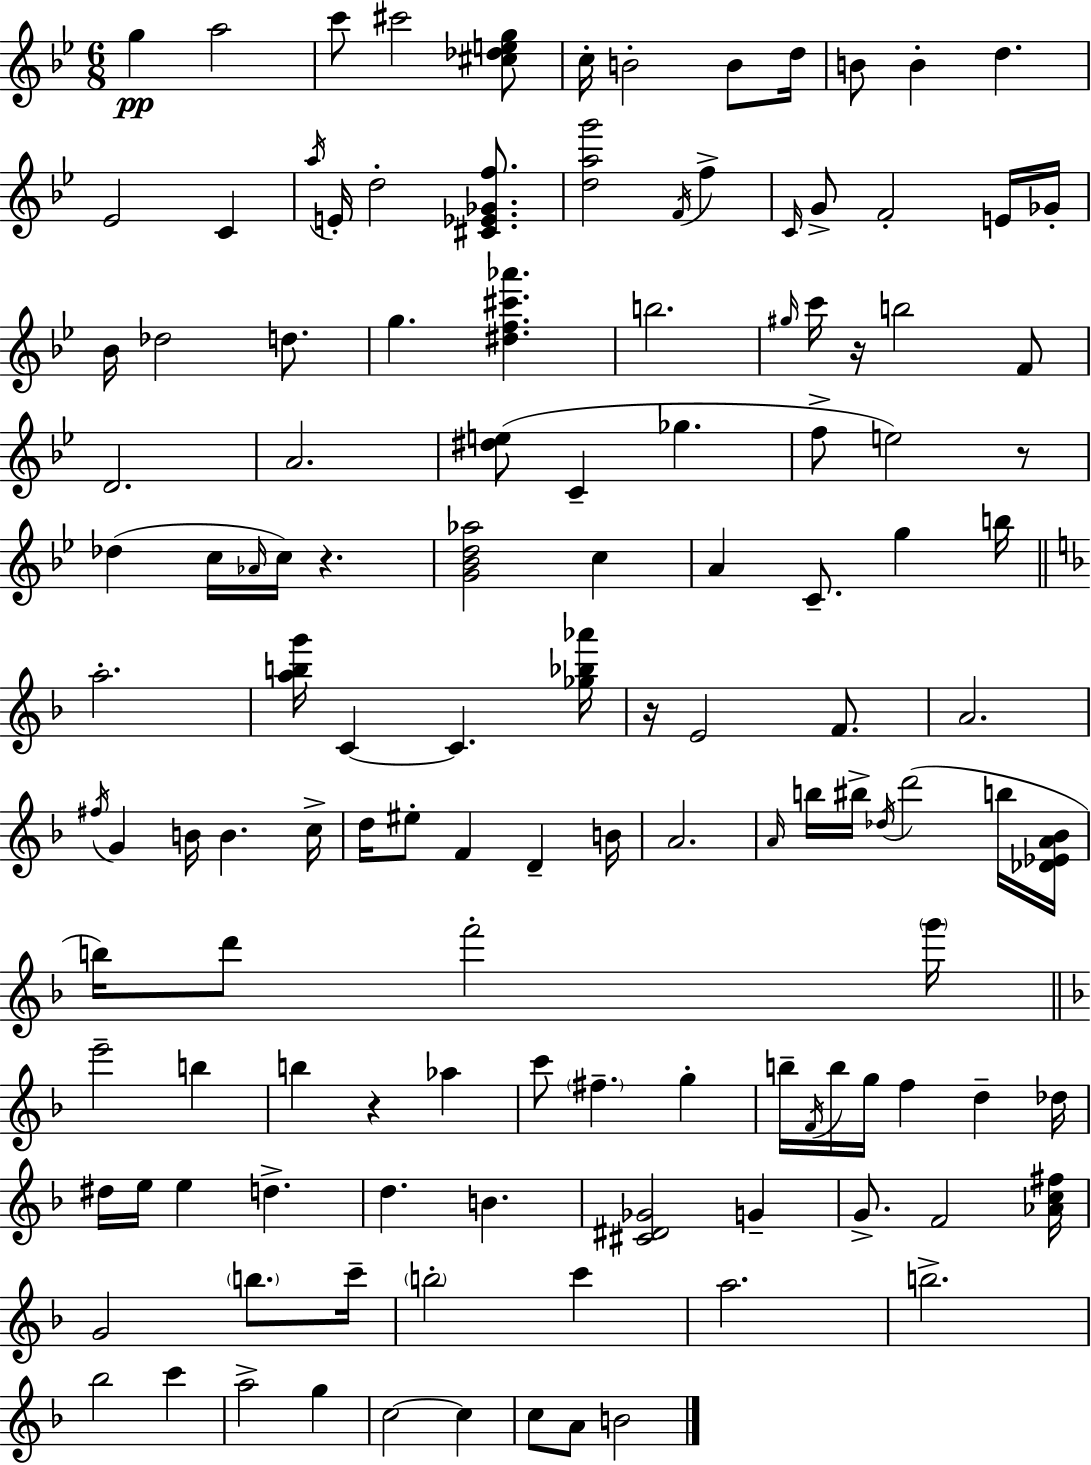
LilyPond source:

{
  \clef treble
  \numericTimeSignature
  \time 6/8
  \key g \minor
  g''4\pp a''2 | c'''8 cis'''2 <cis'' des'' e'' g''>8 | c''16-. b'2-. b'8 d''16 | b'8 b'4-. d''4. | \break ees'2 c'4 | \acciaccatura { a''16 } e'16-. d''2-. <cis' ees' ges' f''>8. | <d'' a'' g'''>2 \acciaccatura { f'16 } f''4-> | \grace { c'16 } g'8-> f'2-. e'16 ges'16-. | \break bes'16 des''2 d''8. | g''4. <dis'' f'' cis''' aes'''>4. | b''2. | \grace { gis''16 } c'''16 r16 b''2 f'8 | \break d'2. | a'2. | <dis'' e''>8( c'4-- ges''4. | f''8-> e''2) r8 | \break des''4( c''16 \grace { aes'16 } c''16) r4. | <g' bes' d'' aes''>2 c''4 | a'4 c'8.-- g''4 b''16 | \bar "||" \break \key f \major a''2.-. | <a'' b'' g'''>16 c'4~ c'4. <ges'' bes'' aes'''>16 | r16 e'2 f'8. | a'2. | \break \acciaccatura { fis''16 } g'4 b'16 b'4. c''16-> | d''16 eis''8-. f'4 d'4-- b'16 | a'2. | \grace { a'16 } b''16 bis''16-> \acciaccatura { des''16 } d'''2( b''16 <des' ees' a' bes'>16 | \break b''16) d'''8 f'''2-. \parenthesize g'''16 | \bar "||" \break \key d \minor e'''2-- b''4 | b''4 r4 aes''4 | c'''8 \parenthesize fis''4.-- g''4-. | b''16-- \acciaccatura { f'16 } b''16 g''16 f''4 d''4-- des''16 | \break dis''16 e''16 e''4 d''4.-> | d''4. b'4. | <cis' dis' ges'>2 g'4-- | g'8.-> f'2 <aes' c'' fis''>16 | \break g'2 \parenthesize b''8. c'''16-- | \parenthesize b''2-. c'''4 | a''2. | b''2.-> | \break bes''2 c'''4 | a''2-> g''4 | c''2~ c''4 | c''8 a'8 b'2 | \break \bar "|."
}